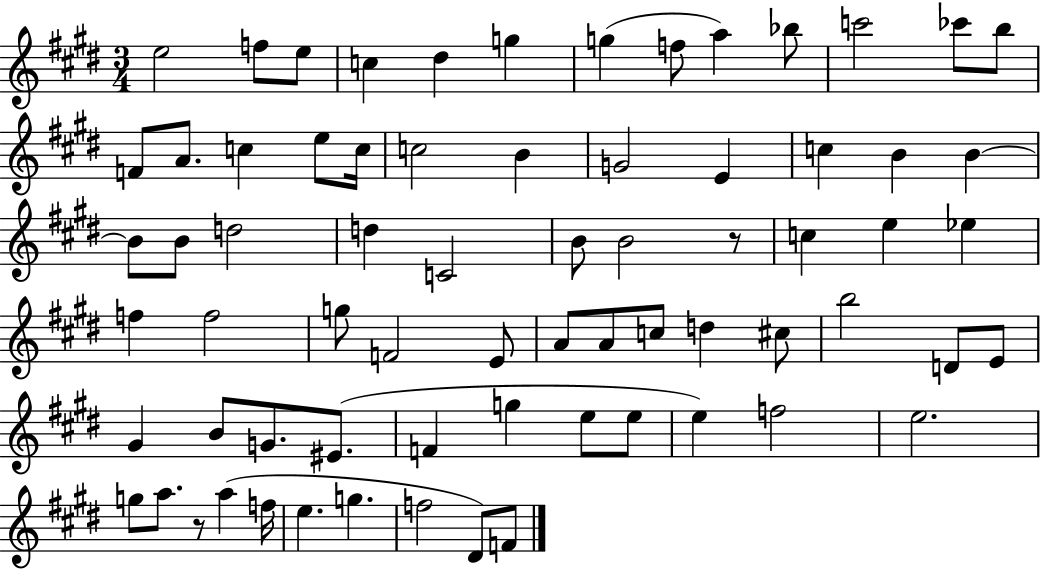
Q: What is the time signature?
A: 3/4